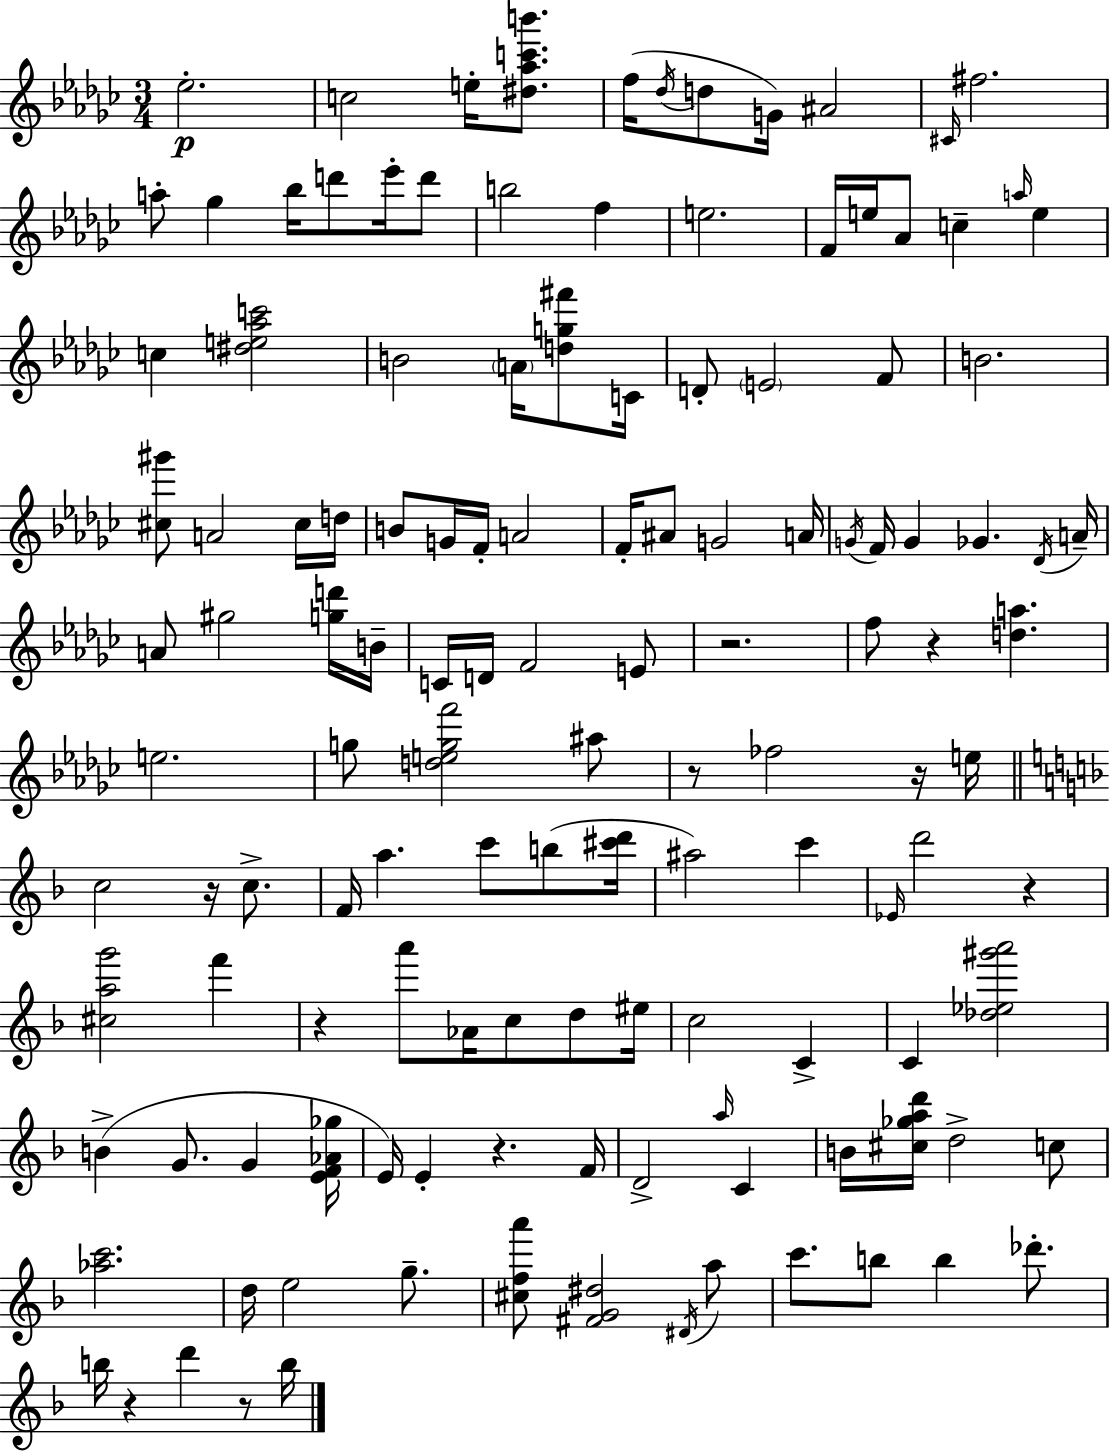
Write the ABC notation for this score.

X:1
T:
M:3/4
L:1/8
K:Ebm
!p!.e6 | =c4 .=e/2 [^da=c'=b']3/2 | (f/2 {/d/2} =d =G/2) ^A4 | {^C/2} ^f6 |
.=a g2 b/2 =d' .e'/2 =d' | =b4 f2 | =e6 | F/2 =e/2 A !tenuto!=c2 {=a/2} =e2 |
=c2 [^d=ea=c']4 | =B4 =A/2 [=d=g^f'] =C/2 | .=D =E4 F | =B6 |
[^c^g'] =A4 ^c/2 =d/2 | =B =G/2 .F/2 =A4 | .F/2 ^A =G4 =A/2 | {/=G/2} F/2 =G2 _G3 {/D/2} !tenuto!=A/2 |
=A ^g4 [=g=d']/2 !tenuto!=B/2 | =C/2 =D/2 F4 =E | z6 | f z2 [=d=a]3 |
=e6 | =g [=d=e=gf']4 ^a | z _f4 z/2 =e/2 ||
K:F
c4 z/2 !accent!c3/2 | F/2 a3 c' (=b [^c'd']/2 | ^a4) c'2 | {_E/2} d'4 z2 |
[^cag']4 f'2 | z2 a' _A/2 c d ^e/2 | c4 !accent!C2 | C2 [_d_e^g'a']4 |
(!accent!=B2 G3/2 G2 [EF_A_g]/2 | E/2) .E2 z3 F/2 | !accent!D4 {a/2} C2 | =B/2 [^c_gad']/2 !accent!d4 =c |
[_ac']6 | d/2 e4 !tenuto!g3/2 | [^cfa'] [^FG^d]4 {/^D/2} a | c'3/2 =b =b2 ._d'3/2 |
=b/2 z2 d'2 z =b/2 |]